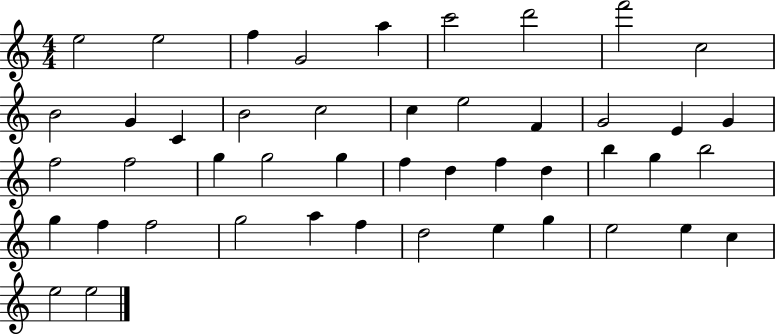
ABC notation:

X:1
T:
M:4/4
L:1/8
K:C
e4 e4 | f2 G4 a2 | c'4 d'4 | f'4 c4 |
B4 G2 C2 | B4 c4 | c2 e4 F2 | G4 E2 G2 |
f4 f4 | g2 g4 g2 | f2 d2 f2 d2 | b2 g2 b4 |
g2 f2 f4 | g4 a2 f2 | d4 e2 g2 | e4 e2 c2 |
e4 e4 |]